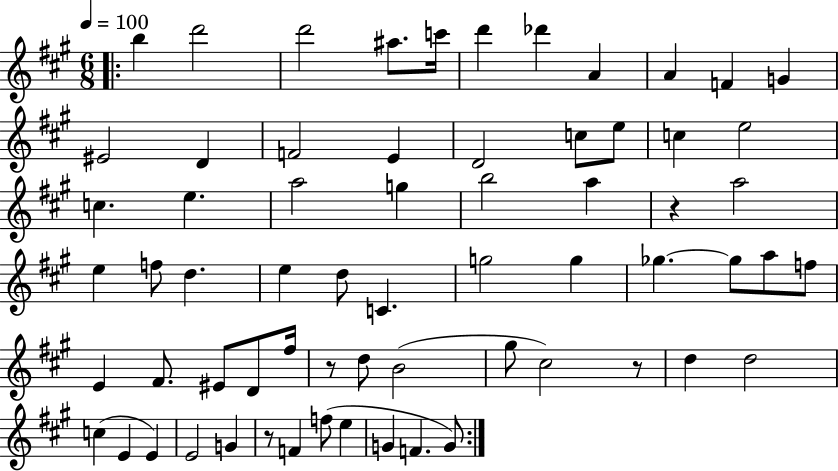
X:1
T:
M:6/8
L:1/8
Q:1/4=100
K:A
|: b2 d'4 | d'4 ^a3/2 =c'/2 | d'2 _d'2 A2 | A2 =F2 =G2 |
^E4 D2 | =F4 E2 | D4 =c e | =c2 e4 |
=c3 e3 | a4 =g2 | b4 a2 | z2 a4 |
e2 =f d3 | e2 d =C3 | =g4 =g2 | _g3- _g a =f |
E2 F3/2 ^E D f/2 | z d (B4 | g c4) z | d2 d4 |
(=c2 E2 E2) | E4 =G2 | z =F2 (=f e2 | =G2 =F3 =G) :|